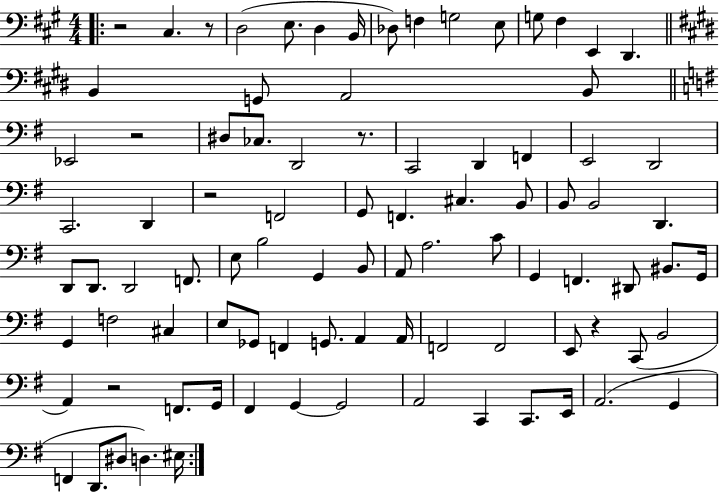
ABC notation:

X:1
T:
M:4/4
L:1/8
K:A clef=bass
|: z4 C,3 z | (D,4 E,3/2 D,2 B,,/2 | _D,) =F,2 =G,4 E, | =G, F,2 E,,2 D,,3 ||
K:E clef=bass
B,,2 =G,, A,,4 B,, ||
K:G clef=bass
_E,,4 z4 | ^D, _C,3/2 =D,,4 z3/2 | C,,4 D,,2 =F,,2 | E,,4 D,,4 |
C,,6 D,,2 | z4 =F,,4 | G,, =F,,3 ^C,3 B,, | B,, B,,4 D,,3 |
D,, D,,3/2 D,,4 =F,,3/2 | E, B,4 G,,2 B,, | A,, A,6 C | G,,2 =F,,3 ^D,, ^B,,3/2 G,,/2 |
G,,2 =F,4 ^C,2 | E, _G,, =F,,2 =G,,3/2 A,,2 A,,/2 | =F,,4 =F,,4 | E,, z2 (C,, B,,4 |
A,,2) z4 =F,,3/2 G,,/2 | F,,2 G,,2- G,,4 | A,,4 C,,2 C,,3/2 E,,/2 | (A,,6 G,,2 |
=F,,2 D,,3/2 ^D, =D,3) ^E,/2 :|